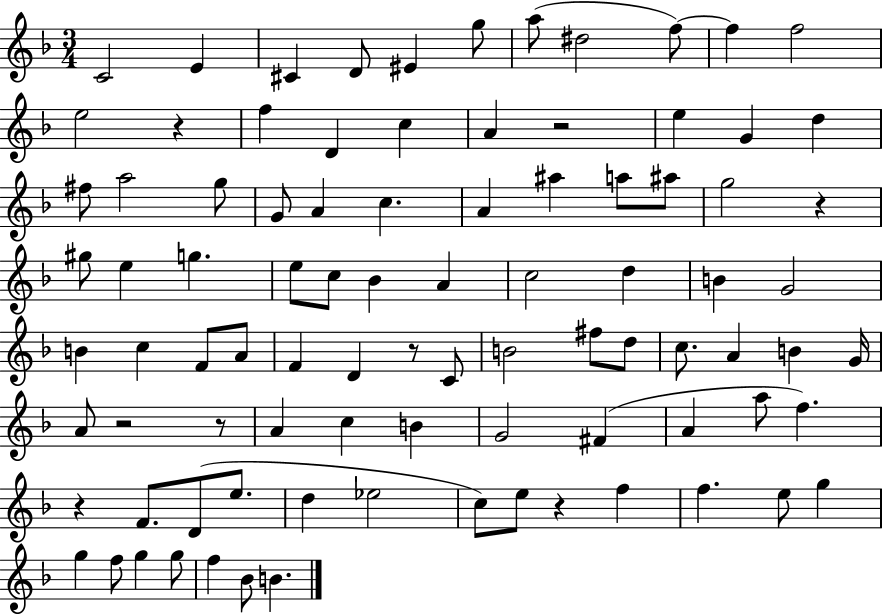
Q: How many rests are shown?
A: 8